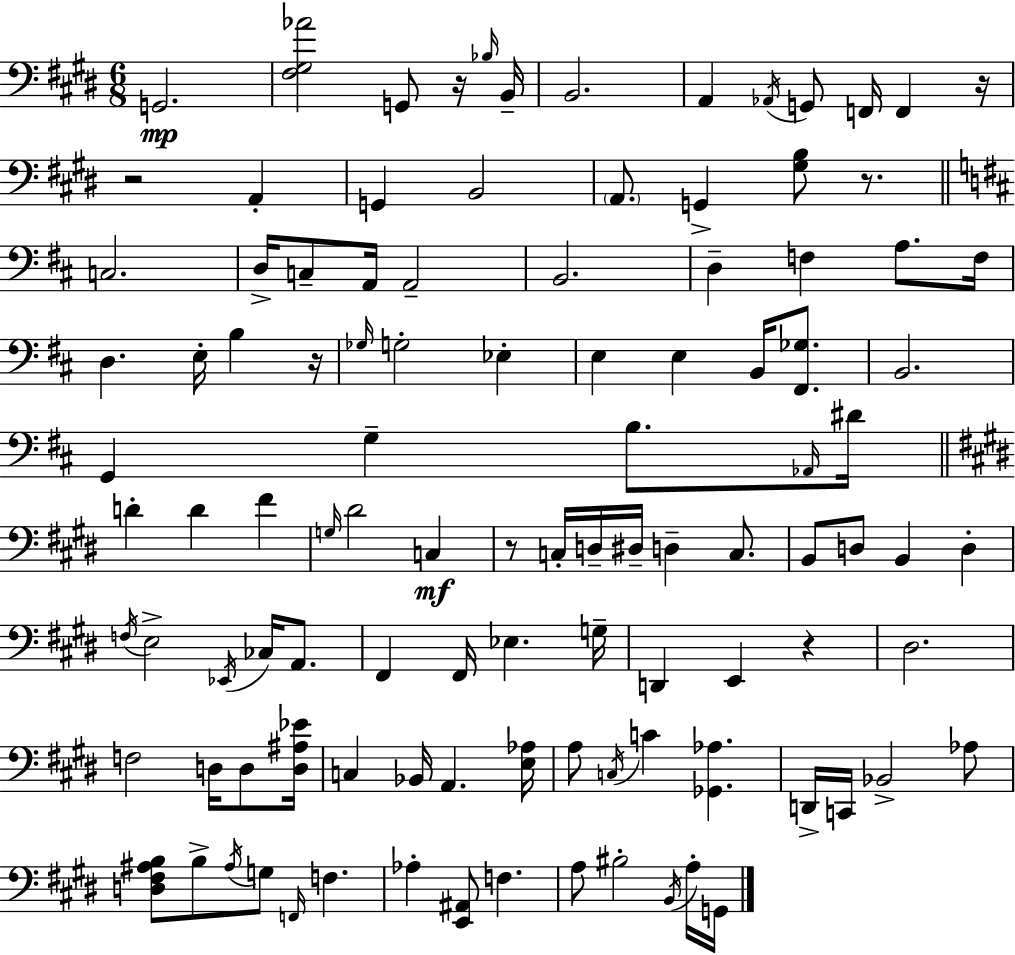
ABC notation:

X:1
T:
M:6/8
L:1/8
K:E clef=bass
!mp!=G,,6 | [F,G,_A]4 =G,, z/2 {_B,/2} !tenuto!=B,,/2 | B,,6 | A,,2 {/_A,,/2} =G,, =F,,/2 =F,,2 z/2 |
z4 .A,,2 | =G,,2 B,,4 | A,,3/2 !accent!=G,,2 [^G,B,] z3/2 ||
K:D clef=bass
=C,6 | !accent!D,/2 !tenuto!=C, A,,/2 !tenuto!A,,4 | B,,6 | !tenuto!D,2 =F,2 A,3/2 =F,/2 |
D,3 .E,/2 B,2 z/2 | {_G,/2} .=G,4 ._E,2 | E,2 E,2 B,,/2 [F,,_G,]3/2 | B,,6 |
G,,2 !tenuto!G,2 B,3/2 {_A,,/2} ^D/2 ||
K:E clef=bass
.=D2 =D2 F2 | {=G,/2} D4 !mf!=C,2 | z .=C,/2 !tenuto!=D,/2 !tenuto!^D,/2 !tenuto!=D,2 =C,3/2 | B,, =D, B,,2 .=D,2 |
{/=F,/2} !accent!E,4 {/_E,,/2} _C,/2 A,,3/2 | F,,2 F,,/2 _E,3 !tenuto!=G,/2 | =D,,2 E,,2 z2 | D,6 |
=F,4 =D,/2 =D, [=D,^A,_E]/2 | =C,2 _B,,/2 A,,3 [E,_A,]/2 | A, {/=C,/2} =C2 [_G,,_A,]3 | !accent!=D,,/2 =C,,/2 !accent!_B,,4 _A, |
[=D,F,^A,B,] !accent!B, {/^A,/2} =G, {=F,,/2} =F,3 | ._A,2 [E,,^A,,] =F,3 | A, .^B,4 {/=B,,/2} .A,/2 =G,,/2 |]